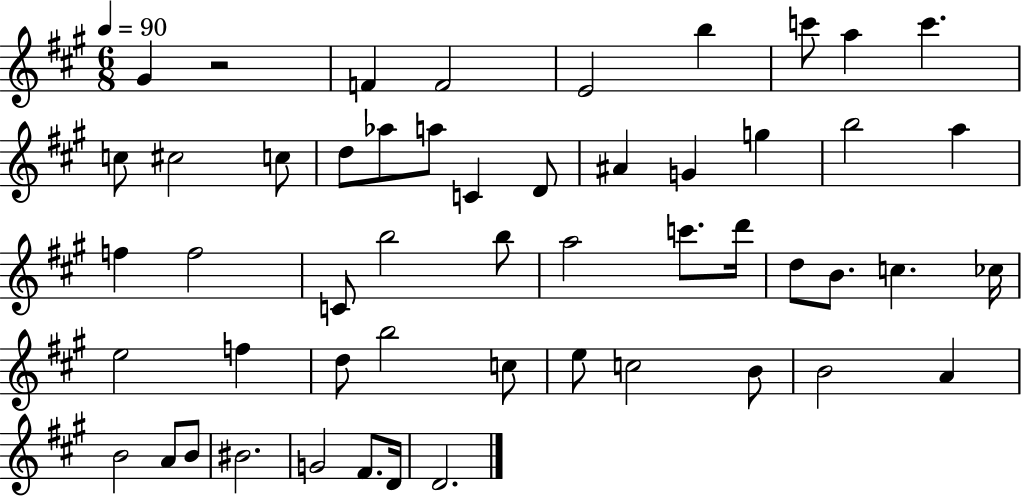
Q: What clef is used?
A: treble